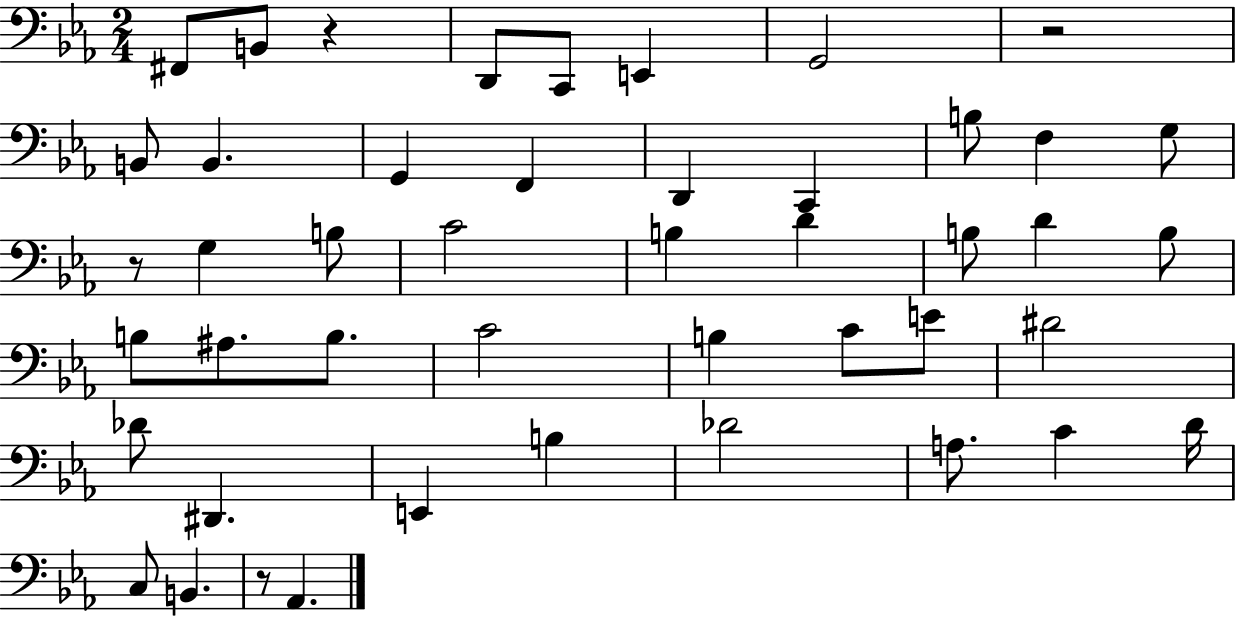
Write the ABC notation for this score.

X:1
T:
M:2/4
L:1/8
K:Eb clef=bass
^F,, =B,, z2 | D,, C,, =E,,2 | G,,4 | z4 |
=B,, =B,,3 | G,,2 F,,2 | D,,2 C,,2 | =B, F,2 G, |
z G,2 =B, | C4 | =B,2 D2 | =B, D2 =B, |
=B, ^A,3/2 =B,3/2 | C4 | =B,2 C =E | ^D4 |
_D ^D,,3 | =E,,2 =B,2 | _D4 | =A,3/2 C2 D/2 |
C, =B,,3 | z A,,3 |]